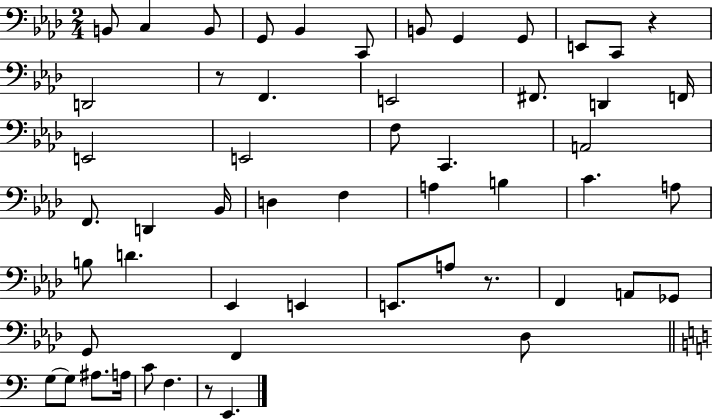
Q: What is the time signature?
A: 2/4